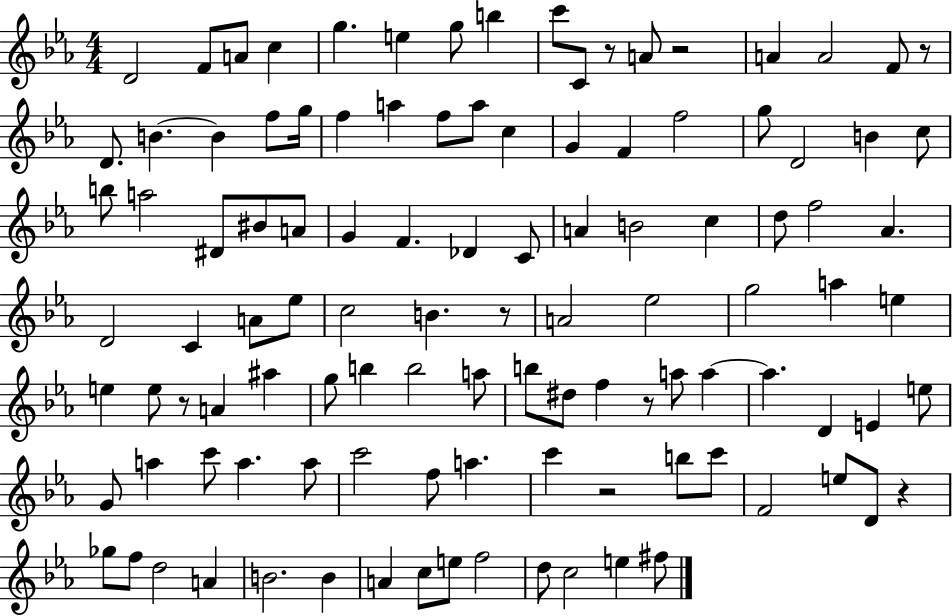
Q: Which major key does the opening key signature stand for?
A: Eb major